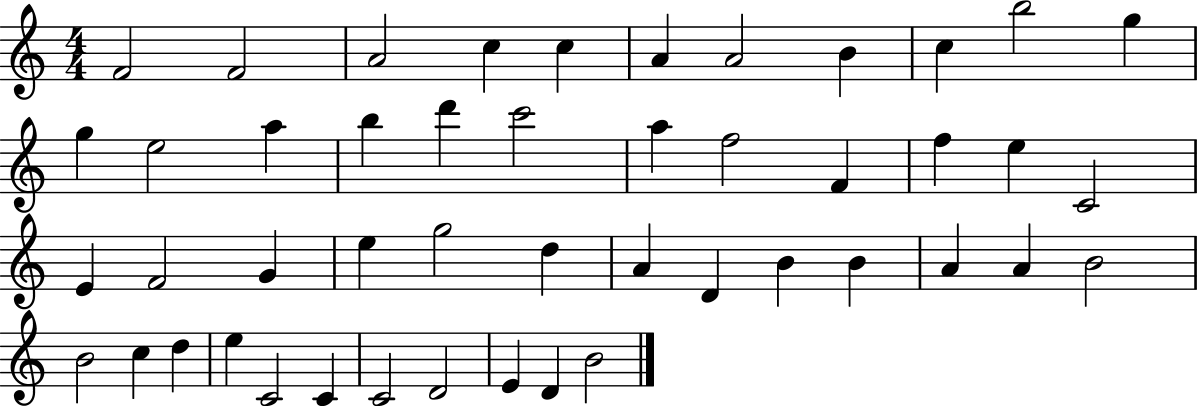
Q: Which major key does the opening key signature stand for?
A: C major